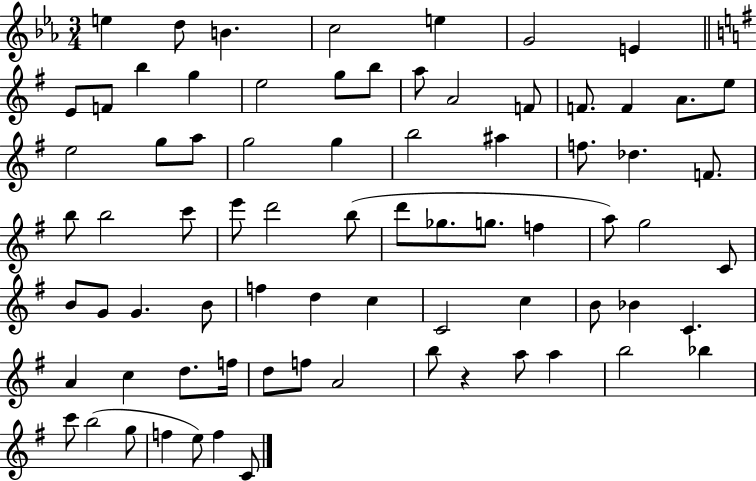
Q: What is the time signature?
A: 3/4